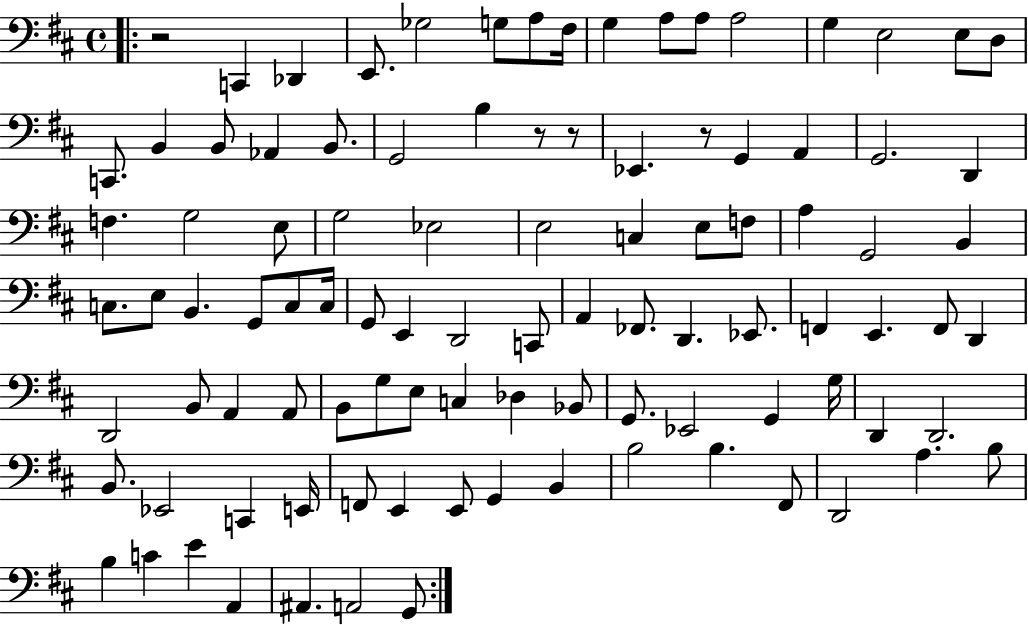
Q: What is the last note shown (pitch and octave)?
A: G2